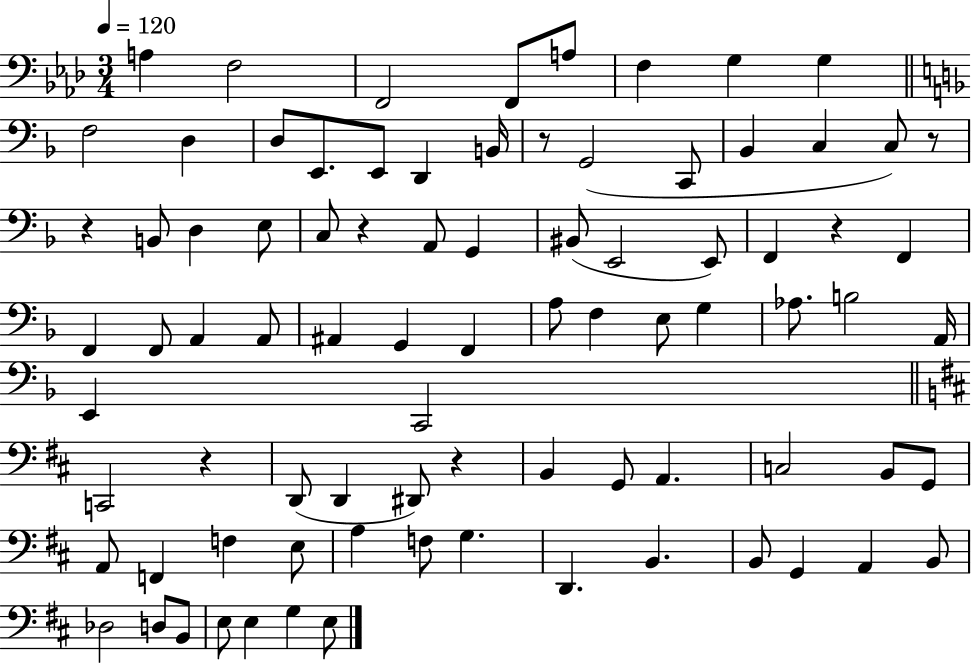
X:1
T:
M:3/4
L:1/8
Q:1/4=120
K:Ab clef=bass
=A,2 F,4 | F,,4 F,, =A, | F,2 G,2 G,2 ||
K:F clef=bass
F,4 D,2 | D, E,,3/2 E,, D,,2 =B,,/2 | z (G,,4 C,, | B,,2 C,2 C,) z |
z2 =B,, D,2 E, | C, z2 A,, G,,2 | (^B,, E,,4 E,,) | F,,2 z2 F,,2 |
F,,2 F,, A,,2 A,, | ^A,,2 G,,2 F,,2 | A, F,2 E, G,2 | _A,3/2 =B,4 =A,,/2 |
E,,2 C,,4 ||
K:D clef=bass
=C,,4 z2 | (D,, D,,2 ^D,,) z2 | B,,2 G,, A,,3 | =C,4 B,, G,, |
A,, =F,,2 =F,2 E, | A,2 =F, G,3 | D,,3 B,,3 | B,, G,,2 A,,2 B,, |
_D,4 =D, B,, | E, E,2 G,2 E, |]